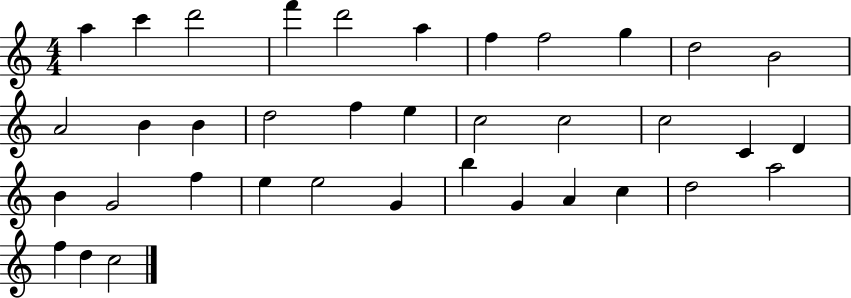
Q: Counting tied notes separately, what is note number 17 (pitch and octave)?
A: E5